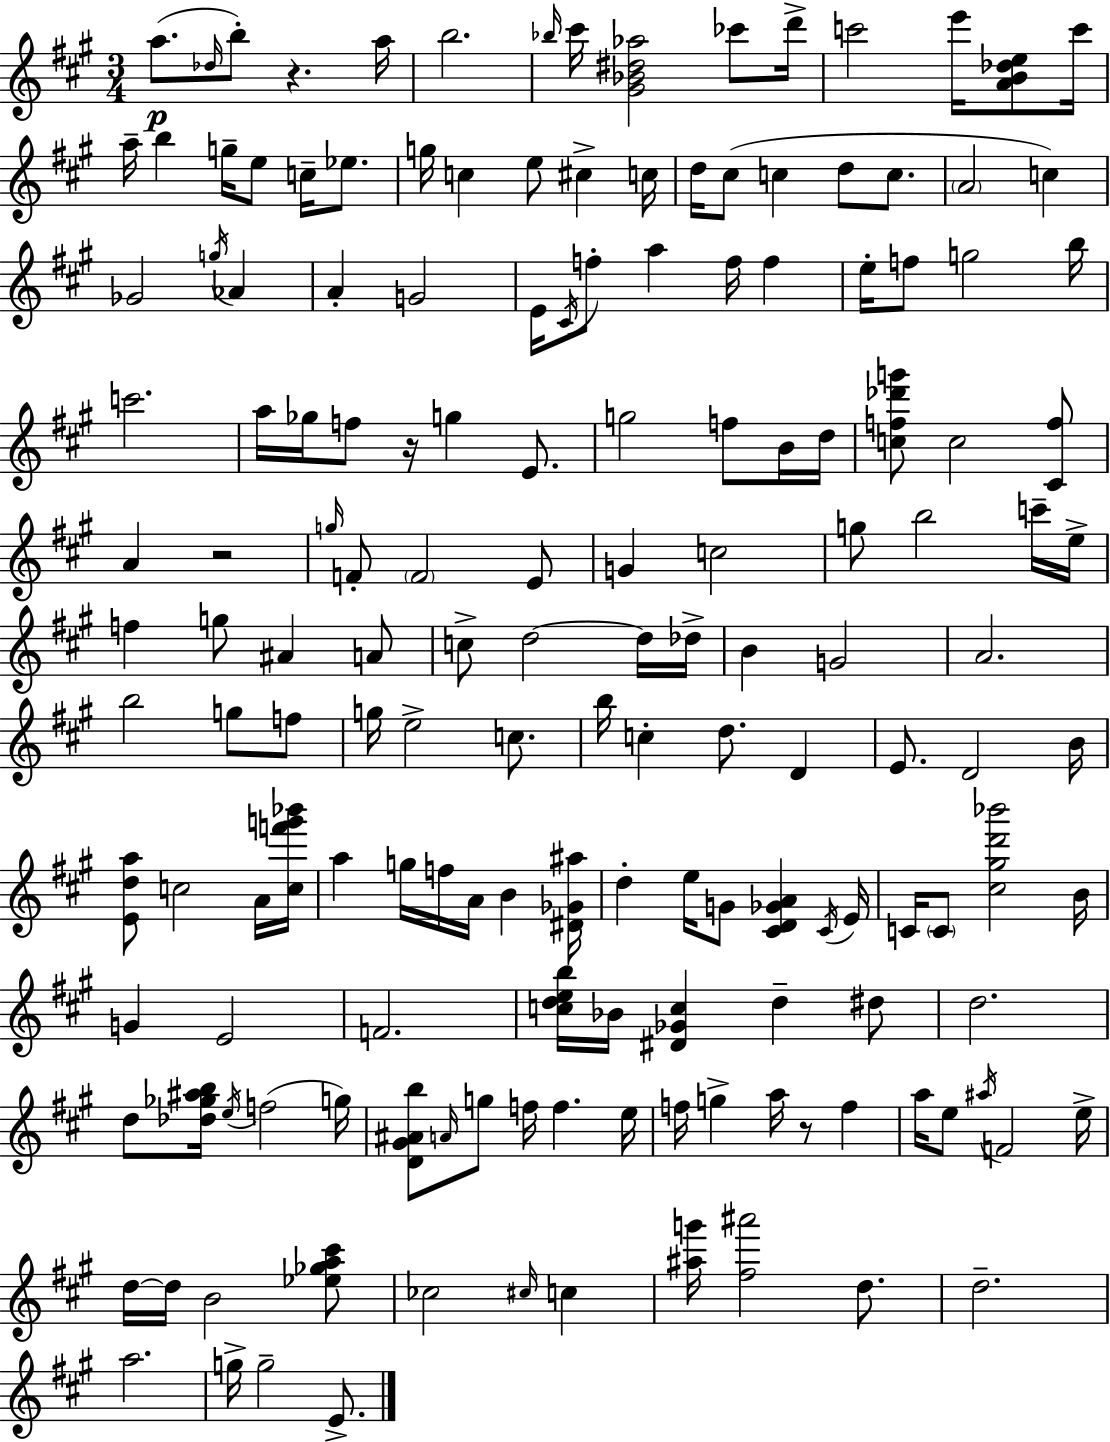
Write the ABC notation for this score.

X:1
T:
M:3/4
L:1/8
K:A
(!p!a3/2 {_d/2} .b) z3 a/2 | b6 | {_b/2} c'/2 [G_B^d_a]4 _c' !accent!=d'/2 | =c'4 e'/2 [AB_de] =c'/2 |
!tenuto!a/2 b2 !tenuto!=g/2 e !tenuto!=c/2 _e3/2 | =g/2 =c2 e !accent!^c2 =c/2 | d/2 (c =c2 d =c3/2 | A4 =c2) |
_G4 {/=g/2} _A2 | .A2 =G4 | E/2 {/C/2} .=f a2 =f/2 =f2 | .e/2 =f =g4 b/2 |
=c'6 | a/2 _g/2 =f z/2 =g2 E3/2 | =g4 =f B/2 d/2 | [=c=f_d'=g'] =c4 [^C=f] |
A2 z4 | {=g/2} .=F =F4 E | =G2 =c4 | =g b4 !tenuto!=c'/2 !accent!e/2 |
=f2 =g ^A2 =A | !accent!=c d4- d/2 !accent!_d/2 | B2 =G4 | A6 |
b4 =g =f | =g/2 !accent!e4 =c3/2 | b/2 .=c2 d3/2 D2 | E3/2 D4 B/2 |
[Eda] =c4 A/2 [=c=f'=g'_b']/2 | a2 =g/2 =f/2 A/2 B2 [^D_G^a]/2 | .d2 e/2 =G [CD_GA]2 {/C/2} E/2 | =C/2 =C [^cgd'_b']4 =B/2 |
=G2 E4 | =F6 | [=cdeb]/2 _B/2 [^D_G=c]2 !tenuto!=d2 ^d | d6 |
d [_d_g^ab]/2 {/e/2} (=f4 =g/2) | [DG^Ab] {=A/2} =g =f/2 =f3 e/2 | =f/2 !accent!=g2 a/2 z =f2 | a/2 e {/^a/2} =F4 !accent!e/2 |
d/2- d/2 B4 [_e_gac'] | _c4 {^c/2} =c2 | [^a=g']/2 [f^a']4 d3/2 | !tenuto!d6 |
a6 | !accent!=g/2 !tenuto!=g4 !accent!E3/2 |]